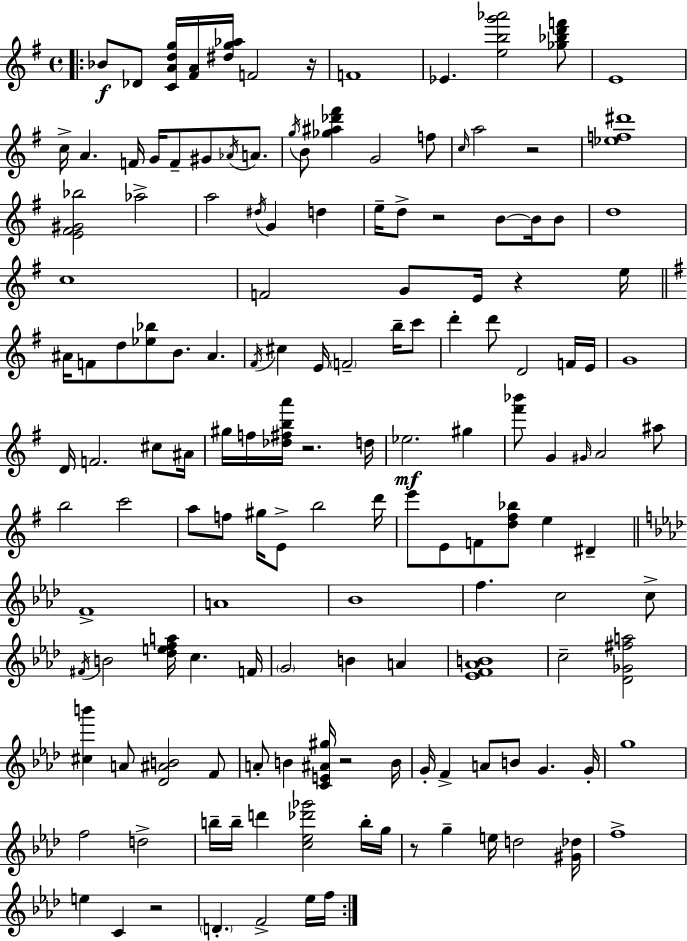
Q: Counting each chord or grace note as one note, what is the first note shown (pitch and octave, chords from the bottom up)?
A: Bb4